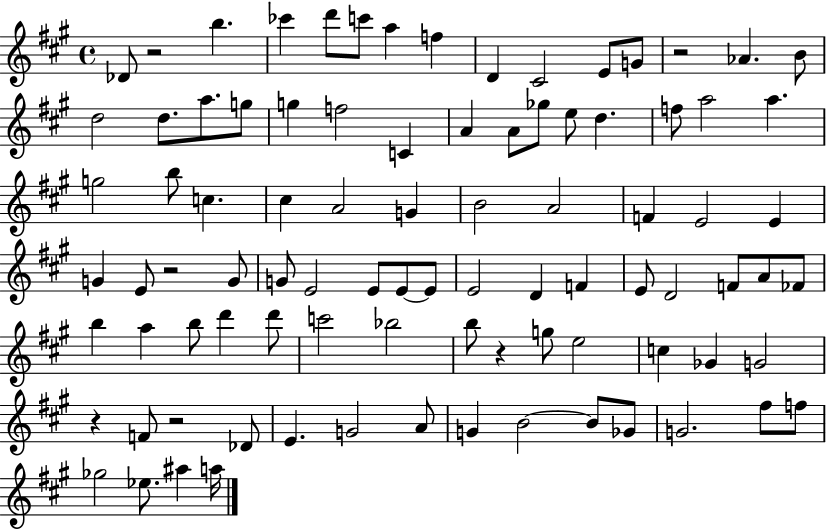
Db4/e R/h B5/q. Cb6/q D6/e C6/e A5/q F5/q D4/q C#4/h E4/e G4/e R/h Ab4/q. B4/e D5/h D5/e. A5/e. G5/e G5/q F5/h C4/q A4/q A4/e Gb5/e E5/e D5/q. F5/e A5/h A5/q. G5/h B5/e C5/q. C#5/q A4/h G4/q B4/h A4/h F4/q E4/h E4/q G4/q E4/e R/h G4/e G4/e E4/h E4/e E4/e E4/e E4/h D4/q F4/q E4/e D4/h F4/e A4/e Fb4/e B5/q A5/q B5/e D6/q D6/e C6/h Bb5/h B5/e R/q G5/e E5/h C5/q Gb4/q G4/h R/q F4/e R/h Db4/e E4/q. G4/h A4/e G4/q B4/h B4/e Gb4/e G4/h. F#5/e F5/e Gb5/h Eb5/e. A#5/q A5/s